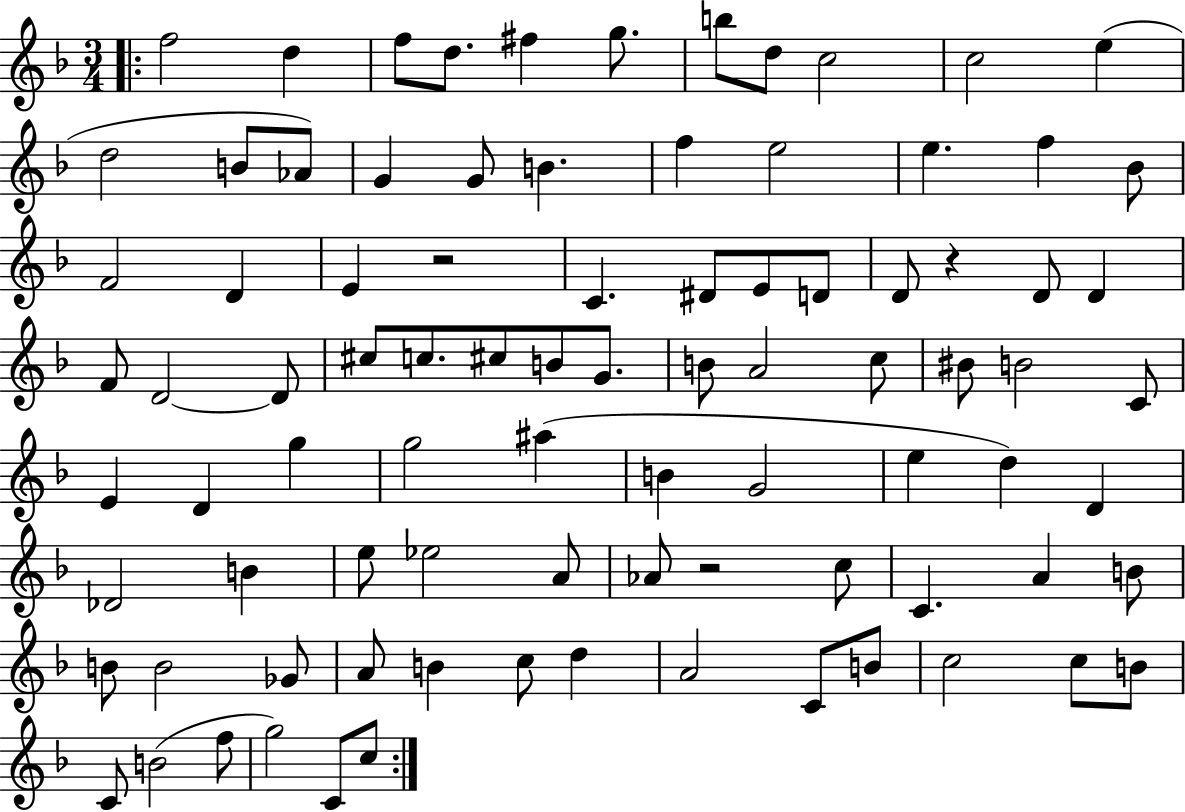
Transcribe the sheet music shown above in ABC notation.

X:1
T:
M:3/4
L:1/8
K:F
|: f4 d2 | f d3/2 ^f2 g3/2 | =b d c4 | c4 (e2 |
d4 =B _A) | G2 G =B3 | f2 e4 | e3 f2 B |
F4 D2 | E2 z4 | C3 ^D E =D | D z2 D D2 |
F D4- D | ^c =c3/2 ^c =B G3/2 | =B A4 c | ^B =B4 C |
E2 D2 g2 | g4 (^a2 | =B2 G4 | e2 d2) D2 |
_D4 =B2 | e _e4 A | _A z4 c | C3 A2 =B |
=B =B4 _G | A =B2 c d2 | A4 C =B | c4 c =B |
C (=B4 f | g4) C c :|